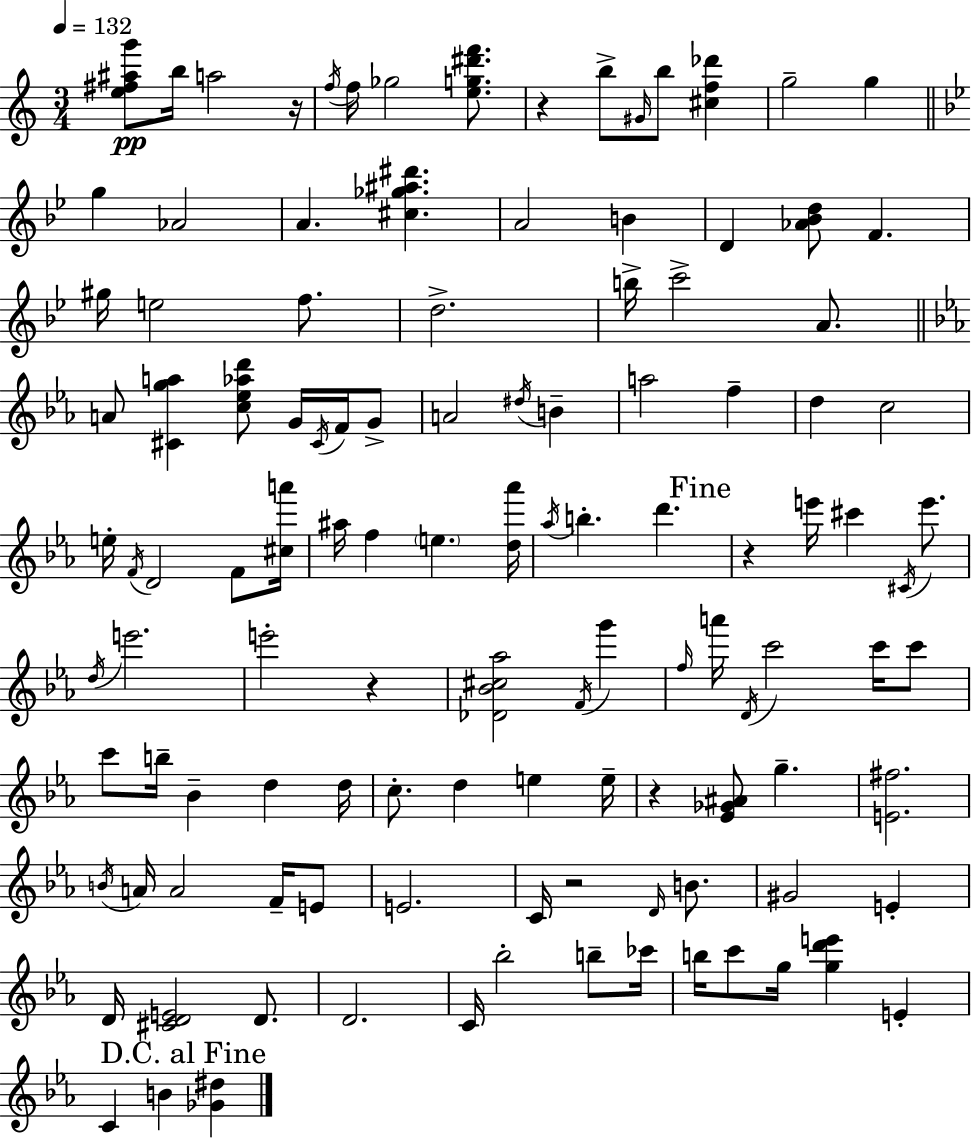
{
  \clef treble
  \numericTimeSignature
  \time 3/4
  \key c \major
  \tempo 4 = 132
  <e'' fis'' ais'' g'''>8\pp b''16 a''2 r16 | \acciaccatura { f''16 } f''16 ges''2 <e'' g'' dis''' f'''>8. | r4 b''8-> \grace { gis'16 } b''8 <cis'' f'' des'''>4 | g''2-- g''4 | \break \bar "||" \break \key bes \major g''4 aes'2 | a'4. <cis'' ges'' ais'' dis'''>4. | a'2 b'4 | d'4 <aes' bes' d''>8 f'4. | \break gis''16 e''2 f''8. | d''2.-> | b''16-> c'''2-> a'8. | \bar "||" \break \key ees \major a'8 <cis' g'' a''>4 <c'' ees'' aes'' d'''>8 g'16 \acciaccatura { cis'16 } f'16 g'8-> | a'2 \acciaccatura { dis''16 } b'4-- | a''2 f''4-- | d''4 c''2 | \break e''16-. \acciaccatura { f'16 } d'2 f'8 <cis'' a'''>16 | ais''16 f''4 \parenthesize e''4. <d'' aes'''>16 | \acciaccatura { aes''16 } b''4.-. d'''4. | \once \override Score.RehearsalMark.break-visibility = #begin-of-line-invisible \once \override Score.RehearsalMark.self-alignment-X = #RIGHT \mark "Fine" r4 e'''16 cis'''4 \acciaccatura { cis'16 } e'''8. | \break \acciaccatura { d''16 } e'''2. | e'''2-. r4 | <des' bes' cis'' aes''>2 \acciaccatura { f'16 } g'''4 | \grace { f''16 } a'''16 \acciaccatura { d'16 } c'''2 c'''16 c'''8 | \break c'''8 b''16-- bes'4-- d''4 d''16 | c''8.-. d''4 e''4 e''16-- | r4 <ees' ges' ais'>8 g''4.-- | <e' fis''>2. | \break \acciaccatura { b'16 } a'16 a'2 f'16-- e'8 | e'2. | c'16 r2 \grace { d'16 } b'8. | gis'2 e'4-. | \break d'16 <cis' d' e'>2 d'8. | d'2. | c'16 bes''2-. b''8-- ces'''16 | b''16 c'''8 g''16 <g'' d''' e'''>4 e'4-. | \break c'4 b'4 <ges' dis''>4 | \once \override Score.RehearsalMark.break-visibility = #begin-of-line-invisible \once \override Score.RehearsalMark.self-alignment-X = #RIGHT \mark "D.C. al Fine" \bar "|."
}